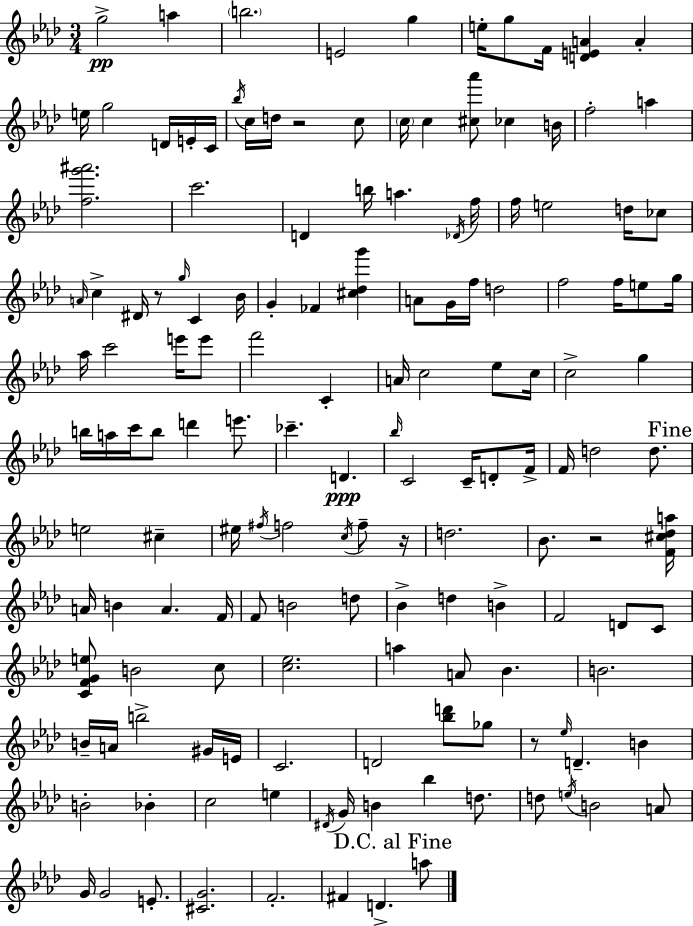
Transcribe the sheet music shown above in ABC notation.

X:1
T:
M:3/4
L:1/8
K:Fm
!pp!!accent!g4 =a2 | =b6 | =E4 g2 | .=e/2 g F/2 [=D=E=A]2 .=A2 |
=e/2 g4 =D/2 .=E/2 C/2 | {/b/2} c/2 =d/2 z4 c | c/2 c2 [^ca'] _c2 =B/2 | .f4 =a2 |
[fg'^a']6 | c'6 | =D2 =b/2 =a3 {/_D/2} f/2 | f/2 =e4 =d/2 _c |
{=A/2} !accent!c2 ^D/2 z {g/2} C2 B/2 | .G2 _F2 [^cdg']2 | =A G/2 f/2 =d4 | f4 f/2 =e g/2 |
a/2 c'4 =e'/2 =e' | f'4 .C2 | =A/2 c4 e c/2 | !accent!c4 g2 |
=b/2 =a/2 c'/2 =b =d'2 =e'3/2 | !tenuto!_c'3 !ppp!=D3 | {b/2} C4 !tenuto!C/2 .=D !accent!F/2 | F/2 =d4 =d3/2 "^Fine"|
=e4 !tenuto!^c2 | ^e/2 {/^f/2} =f4 {/c/2} !tenuto!=f z/2 | =d6 | B3/2 z4 [F^cd=a]/2 |
=A/2 =B2 =A3 F/2 | F =B4 =d | !accent!B2 =d2 !accent!=B2 | F4 =D C |
[CFG=e] =B4 c | [ce]6 | =a2 =A B3 | =B6 |
!tenuto!=B/2 =A/2 !accent!=b4 ^G/2 =E/2 | C6 | =D4 [b=d'] _g | z {e/2} !tenuto!=D3 =B2 |
.=B4 ._B2 | c4 =e2 | {/^D/2} G/2 =B2 _b2 =d3/2 | =d {/=e/2} =B4 =A |
G/2 G4 .=E3/2 | [^CG]6 | .F6 | ^F2 !accent!=D3 =a "^D.C. al Fine"|]